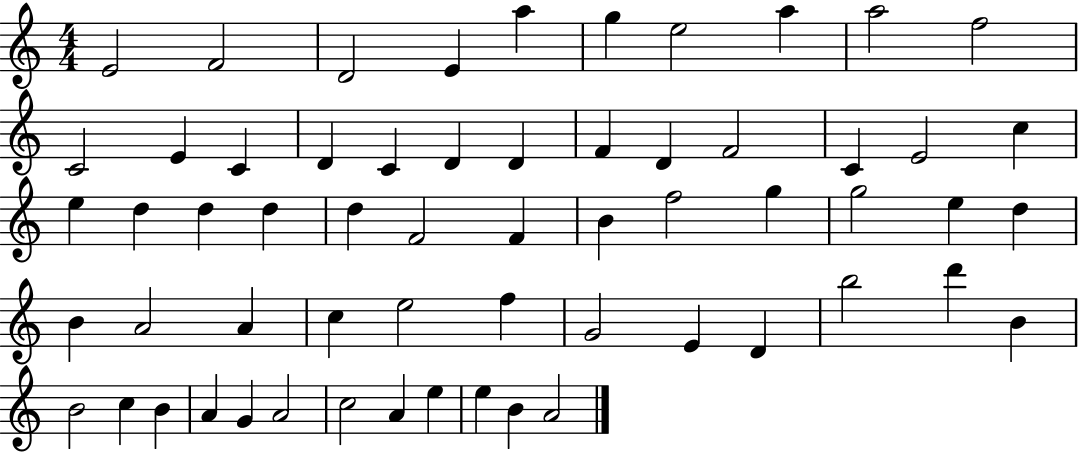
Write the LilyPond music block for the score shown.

{
  \clef treble
  \numericTimeSignature
  \time 4/4
  \key c \major
  e'2 f'2 | d'2 e'4 a''4 | g''4 e''2 a''4 | a''2 f''2 | \break c'2 e'4 c'4 | d'4 c'4 d'4 d'4 | f'4 d'4 f'2 | c'4 e'2 c''4 | \break e''4 d''4 d''4 d''4 | d''4 f'2 f'4 | b'4 f''2 g''4 | g''2 e''4 d''4 | \break b'4 a'2 a'4 | c''4 e''2 f''4 | g'2 e'4 d'4 | b''2 d'''4 b'4 | \break b'2 c''4 b'4 | a'4 g'4 a'2 | c''2 a'4 e''4 | e''4 b'4 a'2 | \break \bar "|."
}